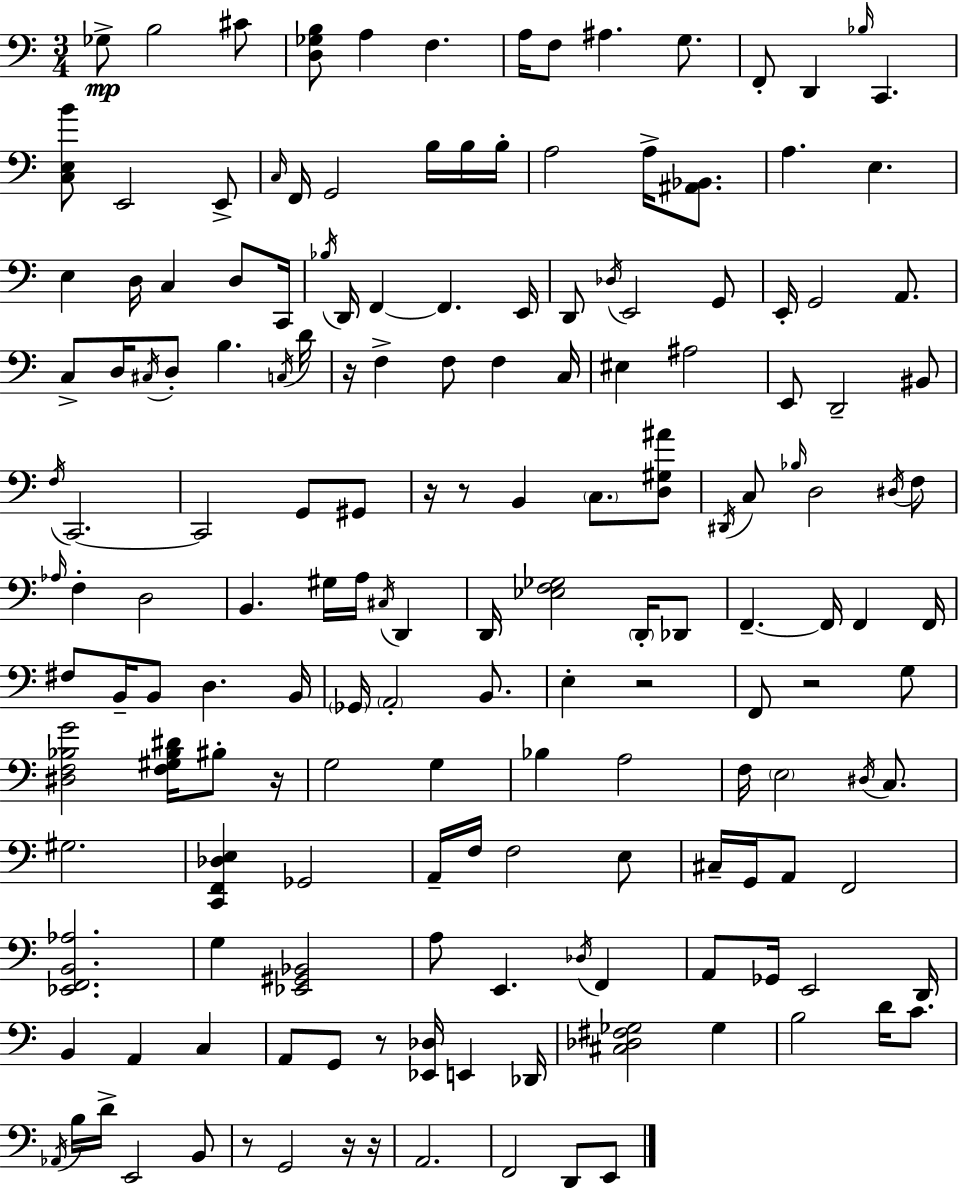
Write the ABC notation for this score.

X:1
T:
M:3/4
L:1/8
K:Am clef=bass
!mp!!accent!_G, B,4 ^C | [D,_G,B,] A,2 F,3 | A,/2 F, ^A,3 G,3/2 | .F,, D,,2 {_B,/2} C,,3 |
[C,E,B] E,,4 !accent!E,, | {C,/2} F,,/2 G,,4 B,/2 B,/2 .B,/2 | A,4 !accent!A,/2 [^A,,_B,,]3/2 | A,3 E,3 |
E,2 D,/2 C,2 D, C,,/2 | {/_B,/2} D,,/2 F,,2- F,,3 E,,/2 | D,, {/_D,/2} E,,4 G,, | .E,,/2 G,,4 A,,3/2 |
!accent!C, D,/2 {/^C,/2} .D, B,3 {/=C,/2} D/2 | z/2 !accent!F,2 F, F,2 C,/2 | ^E,2 ^A,4 | E,, !tenuto!D,,4 ^B,, |
{/F,/2} C,,6- | C,,4 G,, ^G,, | z/2 z B,,2 C,3/2 [D,^G,^A] | {/^D,,/2} C, {_B,/2} =D,4 {/^D,/2} F, |
{_A,/2} .F,2 D,4 | B,,3 ^G,/2 A,/2 {/^C,/2} D,,2 | D,,/2 [_E,F,_G,]4 .D,,/2 _D,, | !tenuto!F,,3- F,,/2 F,,2 F,,/2 |
^F, !tenuto!B,,/2 B,, D,3 B,,/2 | _G,,/2 .A,,4 B,,3/2 | .E,2 z4 | F,, z4 G, |
[^D,F,_B,G]4 [F,^G,_B,^D]/2 .^B, z/2 | G,4 G,2 | _B,2 A,4 | F,/2 E,4 {/^D,/2} C,3/2 |
^G,6 | [C,,F,,_D,E,]2 _G,,4 | !tenuto!A,,/2 F,/2 F,4 E, | !tenuto!^C,/2 G,,/2 A,, F,,4 |
[_E,,F,,B,,_A,]6 | G,2 [_E,,^G,,_B,,]4 | A, E,,3 {/_D,/2} F,,2 | A,, _G,,/2 E,,4 D,,/2 |
B,,2 A,,2 C,2 | A,, G,, z [_E,,_D,]/2 =E,,2 _D,,/2 | [^C,_D,^F,_G,]4 _G,2 | B,4 D/2 C3/2 |
{/_A,,/2} B,/2 !accent!D/2 E,,4 B,, | z G,,4 z/2 z/2 | A,,6 | F,,4 D,, E,, |]